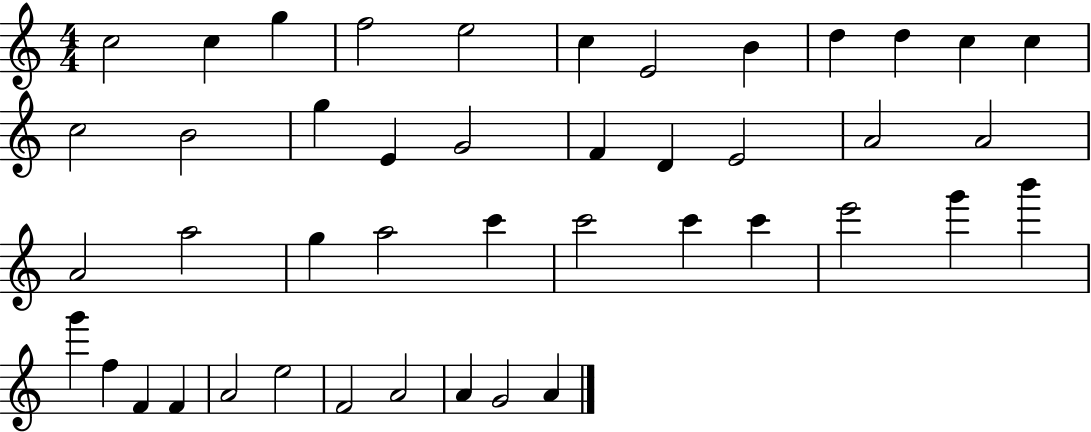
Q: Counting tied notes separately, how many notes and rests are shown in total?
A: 44